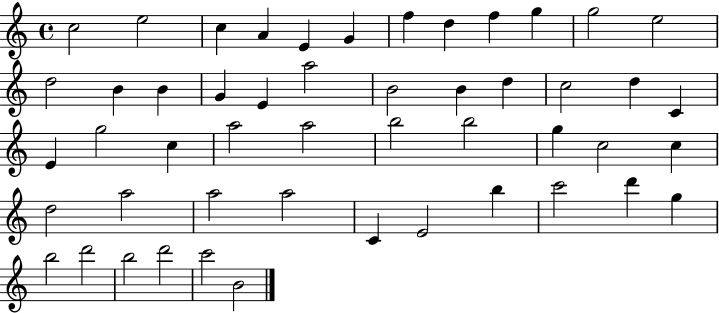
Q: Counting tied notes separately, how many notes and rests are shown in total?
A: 50